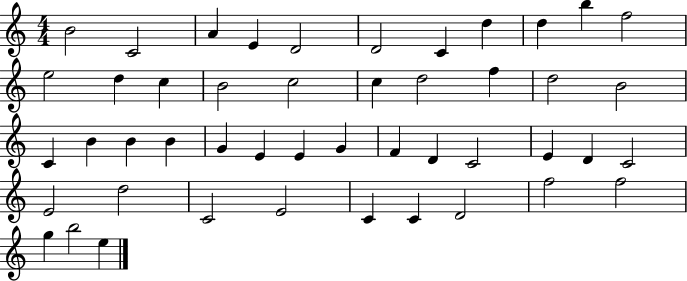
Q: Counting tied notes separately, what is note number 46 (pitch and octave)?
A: B5